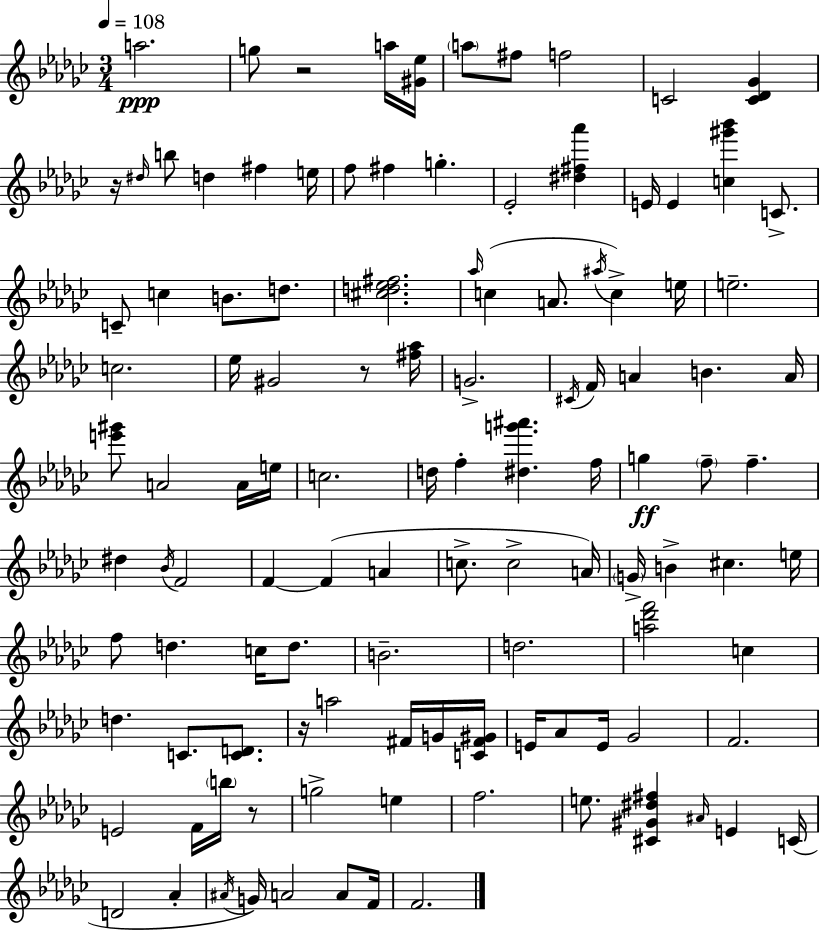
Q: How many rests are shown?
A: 5